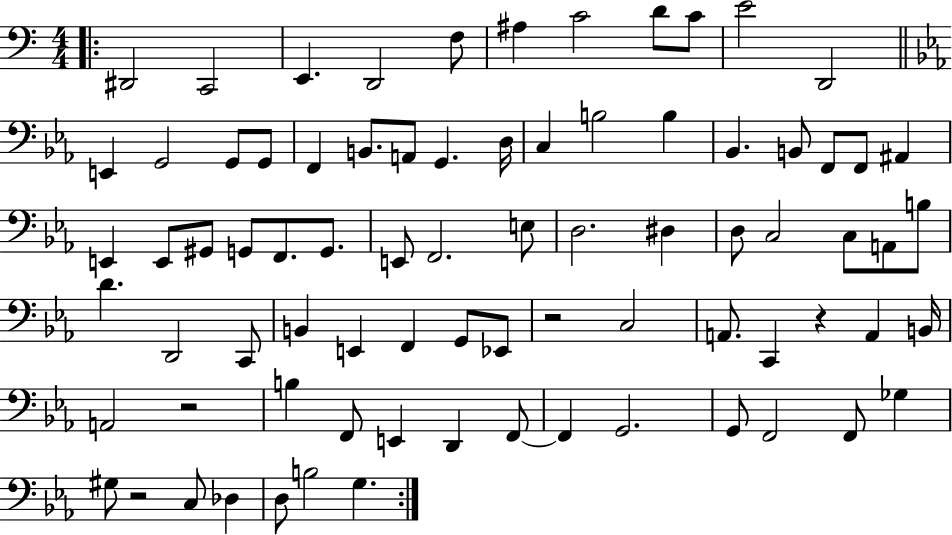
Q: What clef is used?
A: bass